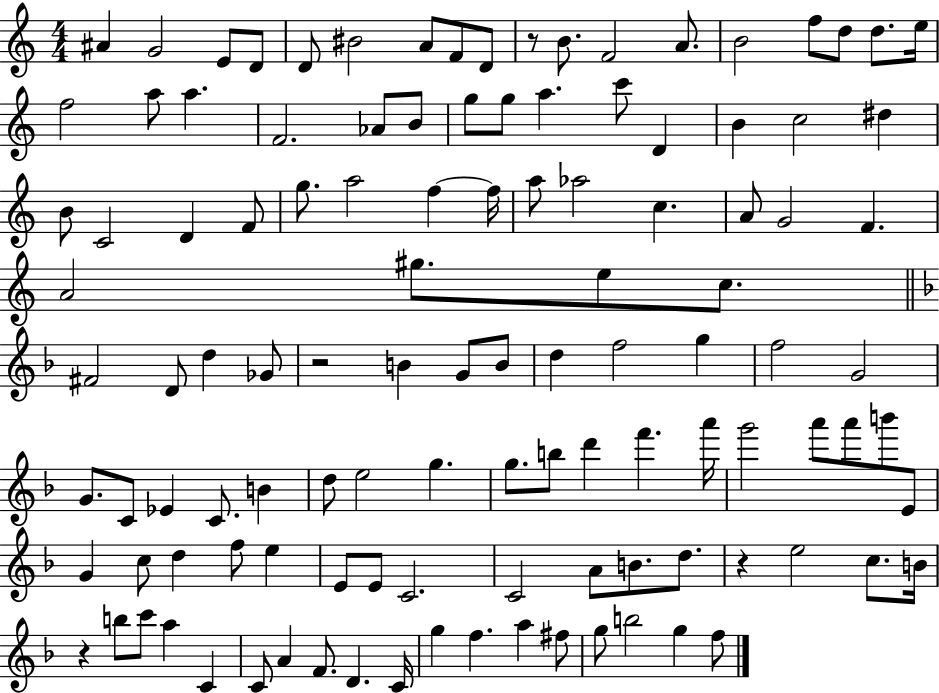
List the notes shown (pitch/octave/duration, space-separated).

A#4/q G4/h E4/e D4/e D4/e B#4/h A4/e F4/e D4/e R/e B4/e. F4/h A4/e. B4/h F5/e D5/e D5/e. E5/s F5/h A5/e A5/q. F4/h. Ab4/e B4/e G5/e G5/e A5/q. C6/e D4/q B4/q C5/h D#5/q B4/e C4/h D4/q F4/e G5/e. A5/h F5/q F5/s A5/e Ab5/h C5/q. A4/e G4/h F4/q. A4/h G#5/e. E5/e C5/e. F#4/h D4/e D5/q Gb4/e R/h B4/q G4/e B4/e D5/q F5/h G5/q F5/h G4/h G4/e. C4/e Eb4/q C4/e. B4/q D5/e E5/h G5/q. G5/e. B5/e D6/q F6/q. A6/s G6/h A6/e A6/e B6/e E4/e G4/q C5/e D5/q F5/e E5/q E4/e E4/e C4/h. C4/h A4/e B4/e. D5/e. R/q E5/h C5/e. B4/s R/q B5/e C6/e A5/q C4/q C4/e A4/q F4/e. D4/q. C4/s G5/q F5/q. A5/q F#5/e G5/e B5/h G5/q F5/e